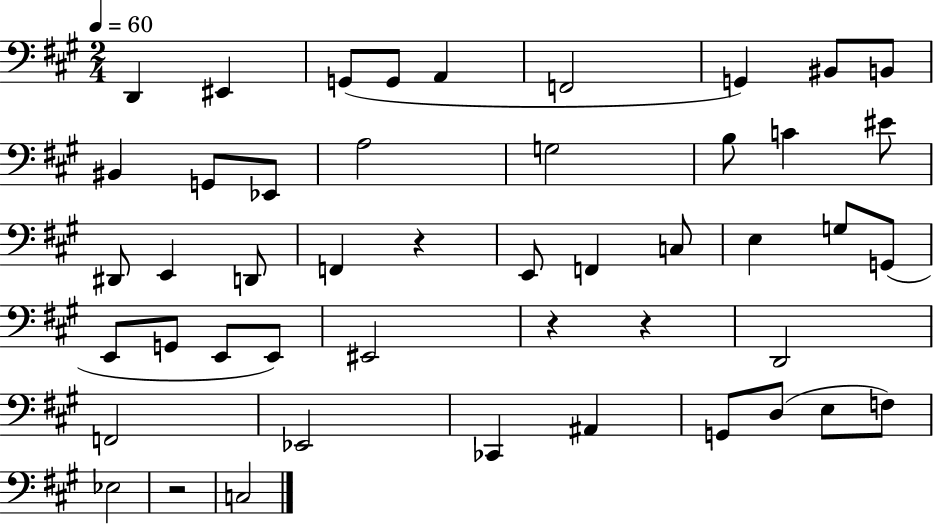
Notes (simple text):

D2/q E#2/q G2/e G2/e A2/q F2/h G2/q B#2/e B2/e B#2/q G2/e Eb2/e A3/h G3/h B3/e C4/q E#4/e D#2/e E2/q D2/e F2/q R/q E2/e F2/q C3/e E3/q G3/e G2/e E2/e G2/e E2/e E2/e E#2/h R/q R/q D2/h F2/h Eb2/h Cb2/q A#2/q G2/e D3/e E3/e F3/e Eb3/h R/h C3/h